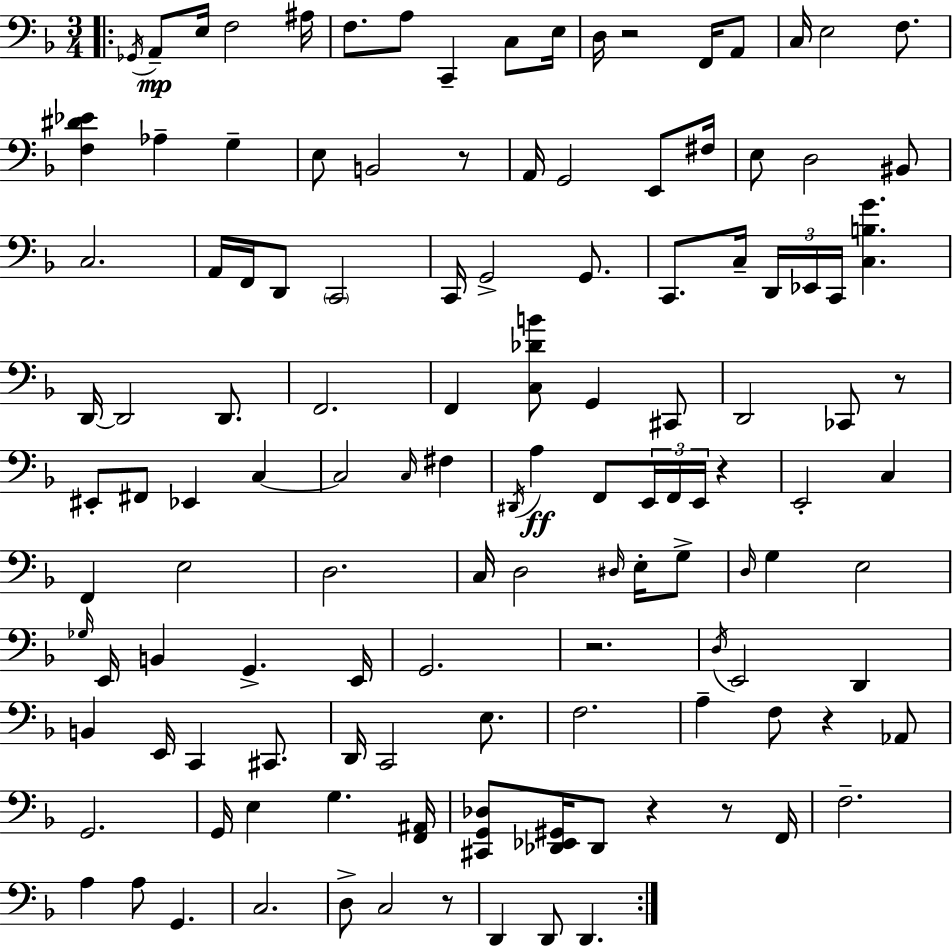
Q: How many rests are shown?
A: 9